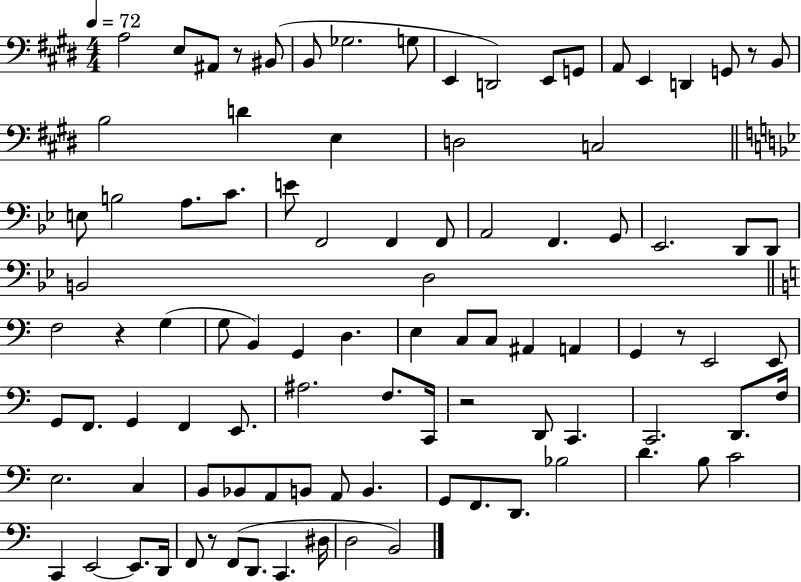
{
  \clef bass
  \numericTimeSignature
  \time 4/4
  \key e \major
  \tempo 4 = 72
  a2 e8 ais,8 r8 bis,8( | b,8 ges2. g8 | e,4 d,2) e,8 g,8 | a,8 e,4 d,4 g,8 r8 b,8 | \break b2 d'4 e4 | d2 c2 | \bar "||" \break \key bes \major e8 b2 a8. c'8. | e'8 f,2 f,4 f,8 | a,2 f,4. g,8 | ees,2. d,8 d,8 | \break b,2 d2 | \bar "||" \break \key a \minor f2 r4 g4( | g8 b,4) g,4 d4. | e4 c8 c8 ais,4 a,4 | g,4 r8 e,2 e,8 | \break g,8 f,8. g,4 f,4 e,8. | ais2. f8. c,16 | r2 d,8 c,4. | c,2. d,8. f16 | \break e2. c4 | b,8 bes,8 a,8 b,8 a,8 b,4. | g,8 f,8. d,8. bes2 | d'4. b8 c'2 | \break c,4 e,2~ e,8. d,16 | f,8 r8 f,8( d,8. c,4. dis16 | d2 b,2) | \bar "|."
}